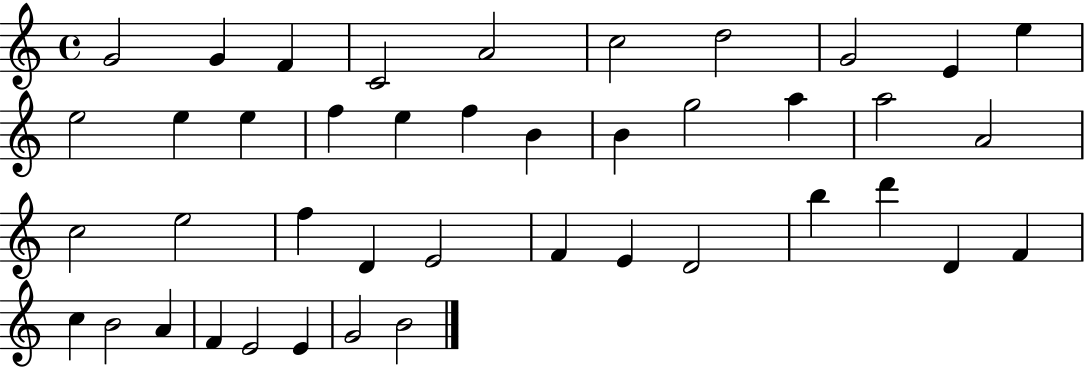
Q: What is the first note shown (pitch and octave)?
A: G4